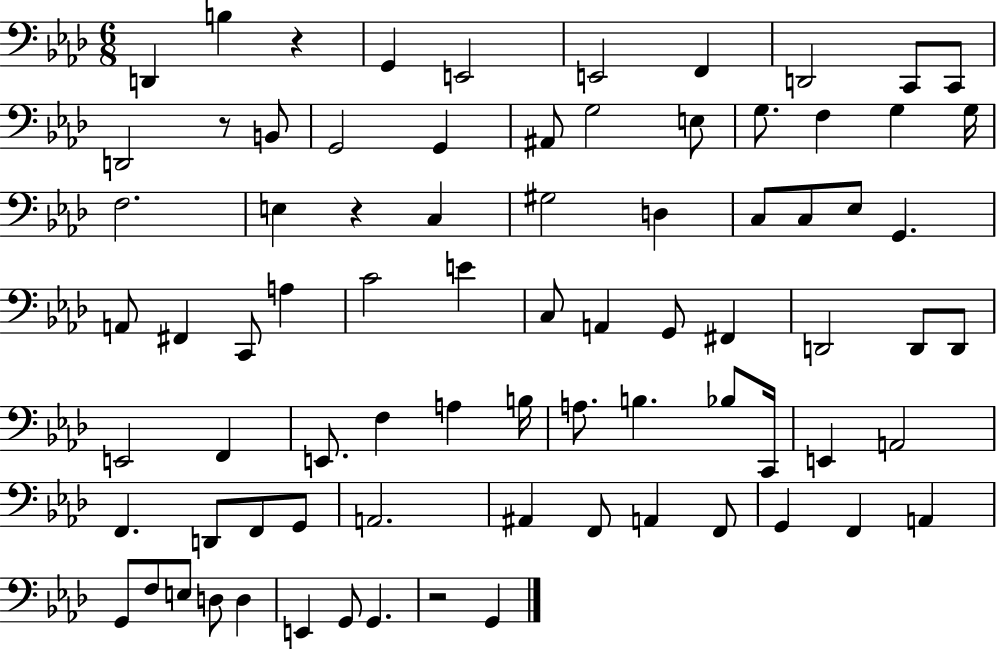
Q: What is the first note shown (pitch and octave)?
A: D2